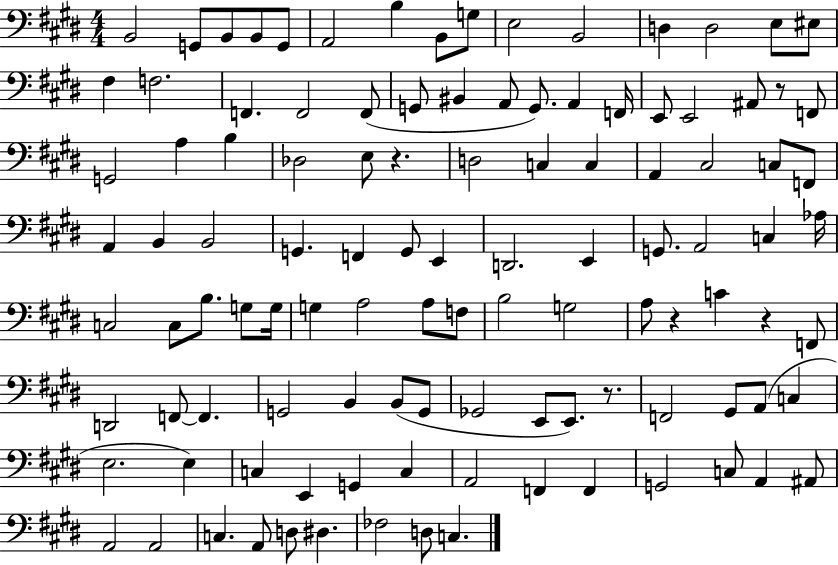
{
  \clef bass
  \numericTimeSignature
  \time 4/4
  \key e \major
  b,2 g,8 b,8 b,8 g,8 | a,2 b4 b,8 g8 | e2 b,2 | d4 d2 e8 eis8 | \break fis4 f2. | f,4. f,2 f,8( | g,8 bis,4 a,8 g,8.) a,4 f,16 | e,8 e,2 ais,8 r8 f,8 | \break g,2 a4 b4 | des2 e8 r4. | d2 c4 c4 | a,4 cis2 c8 f,8 | \break a,4 b,4 b,2 | g,4. f,4 g,8 e,4 | d,2. e,4 | g,8. a,2 c4 aes16 | \break c2 c8 b8. g8 g16 | g4 a2 a8 f8 | b2 g2 | a8 r4 c'4 r4 f,8 | \break d,2 f,8~ f,4. | g,2 b,4 b,8( g,8 | ges,2 e,8 e,8.) r8. | f,2 gis,8 a,8( c4 | \break e2. e4) | c4 e,4 g,4 c4 | a,2 f,4 f,4 | g,2 c8 a,4 ais,8 | \break a,2 a,2 | c4. a,8 d8 dis4. | fes2 d8 c4. | \bar "|."
}